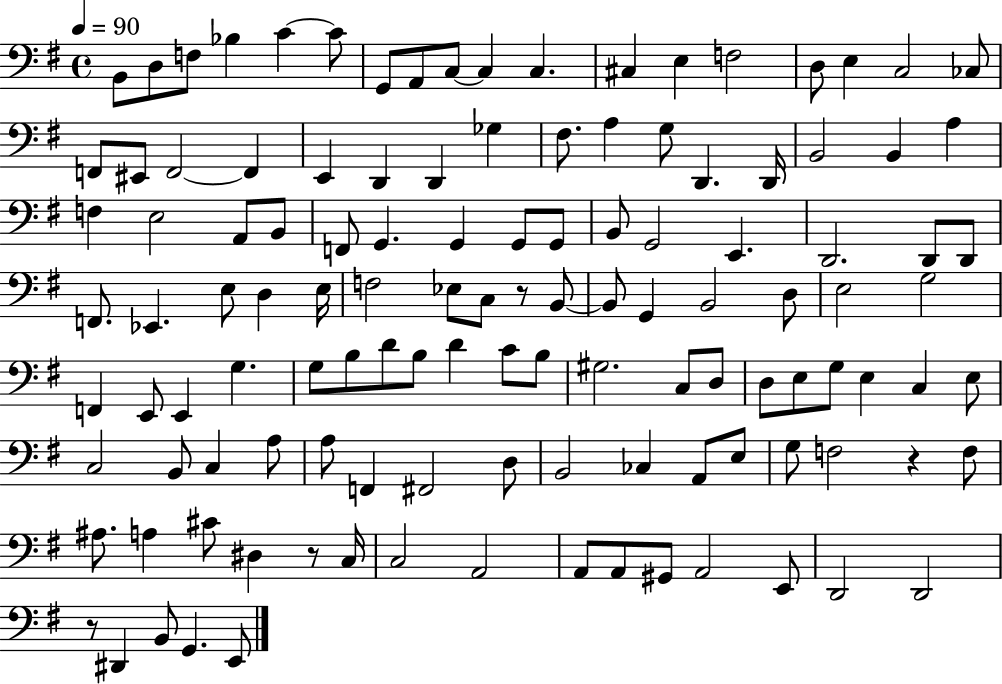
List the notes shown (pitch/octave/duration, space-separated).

B2/e D3/e F3/e Bb3/q C4/q C4/e G2/e A2/e C3/e C3/q C3/q. C#3/q E3/q F3/h D3/e E3/q C3/h Cb3/e F2/e E#2/e F2/h F2/q E2/q D2/q D2/q Gb3/q F#3/e. A3/q G3/e D2/q. D2/s B2/h B2/q A3/q F3/q E3/h A2/e B2/e F2/e G2/q. G2/q G2/e G2/e B2/e G2/h E2/q. D2/h. D2/e D2/e F2/e. Eb2/q. E3/e D3/q E3/s F3/h Eb3/e C3/e R/e B2/e B2/e G2/q B2/h D3/e E3/h G3/h F2/q E2/e E2/q G3/q. G3/e B3/e D4/e B3/e D4/q C4/e B3/e G#3/h. C3/e D3/e D3/e E3/e G3/e E3/q C3/q E3/e C3/h B2/e C3/q A3/e A3/e F2/q F#2/h D3/e B2/h Cb3/q A2/e E3/e G3/e F3/h R/q F3/e A#3/e. A3/q C#4/e D#3/q R/e C3/s C3/h A2/h A2/e A2/e G#2/e A2/h E2/e D2/h D2/h R/e D#2/q B2/e G2/q. E2/e